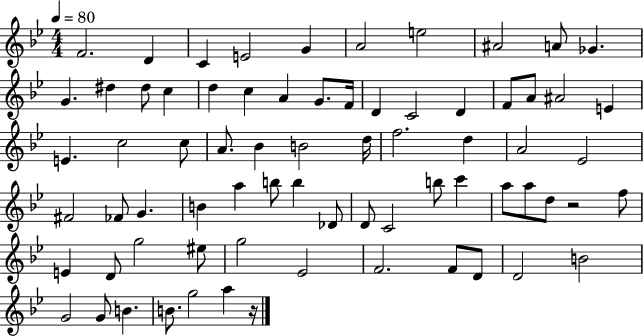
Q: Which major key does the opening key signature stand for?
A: Bb major